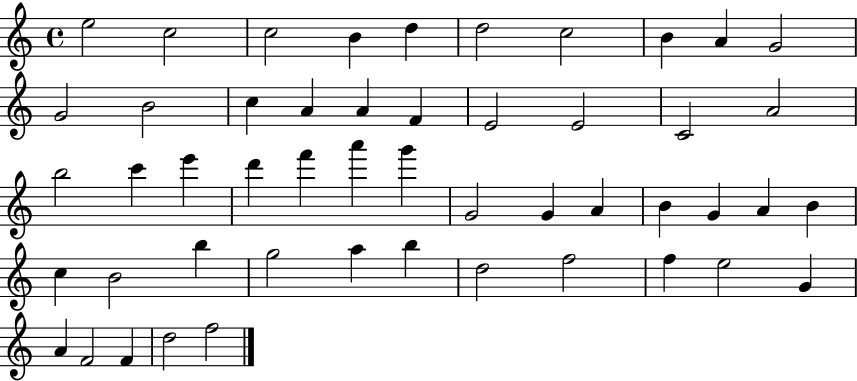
E5/h C5/h C5/h B4/q D5/q D5/h C5/h B4/q A4/q G4/h G4/h B4/h C5/q A4/q A4/q F4/q E4/h E4/h C4/h A4/h B5/h C6/q E6/q D6/q F6/q A6/q G6/q G4/h G4/q A4/q B4/q G4/q A4/q B4/q C5/q B4/h B5/q G5/h A5/q B5/q D5/h F5/h F5/q E5/h G4/q A4/q F4/h F4/q D5/h F5/h